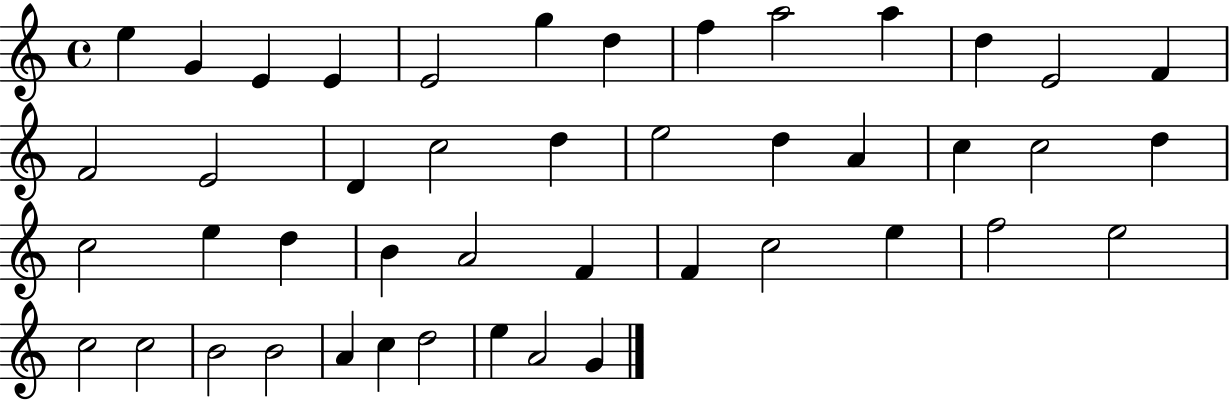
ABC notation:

X:1
T:
M:C
L:1/8
K:C
e2 G2 E2 E2 | E4 g2 d2 | f2 a4 a2 | d2 E4 F2 |
F4 E4 | D2 c4 d2 | e4 d2 A2 | c2 c4 d2 |
c4 e2 d2 | B2 A4 F2 | F2 c4 e2 | f4 e4 |
c4 c4 | B4 B4 | A2 c2 d4 | e2 A4 G2 |]